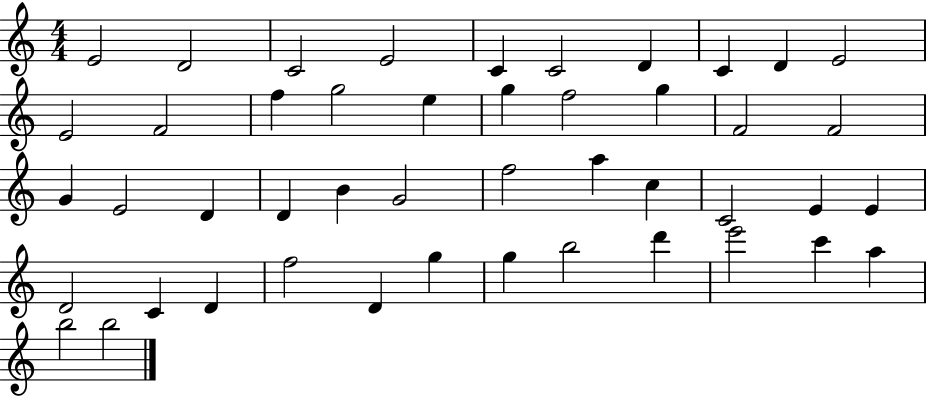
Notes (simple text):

E4/h D4/h C4/h E4/h C4/q C4/h D4/q C4/q D4/q E4/h E4/h F4/h F5/q G5/h E5/q G5/q F5/h G5/q F4/h F4/h G4/q E4/h D4/q D4/q B4/q G4/h F5/h A5/q C5/q C4/h E4/q E4/q D4/h C4/q D4/q F5/h D4/q G5/q G5/q B5/h D6/q E6/h C6/q A5/q B5/h B5/h